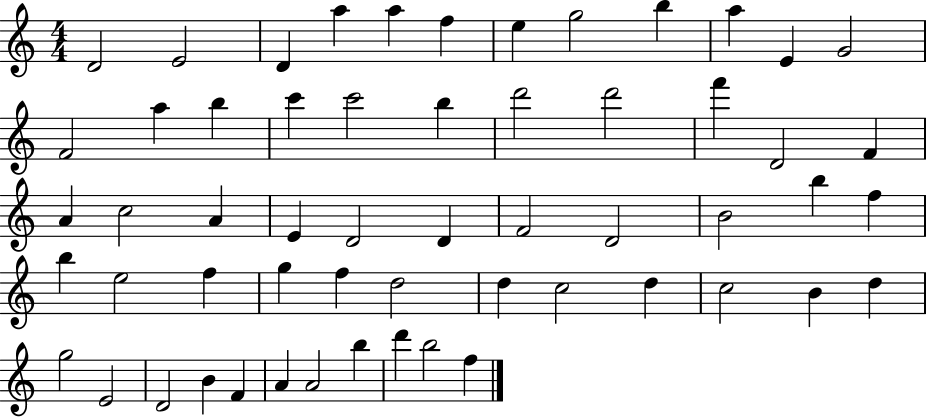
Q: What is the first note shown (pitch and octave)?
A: D4